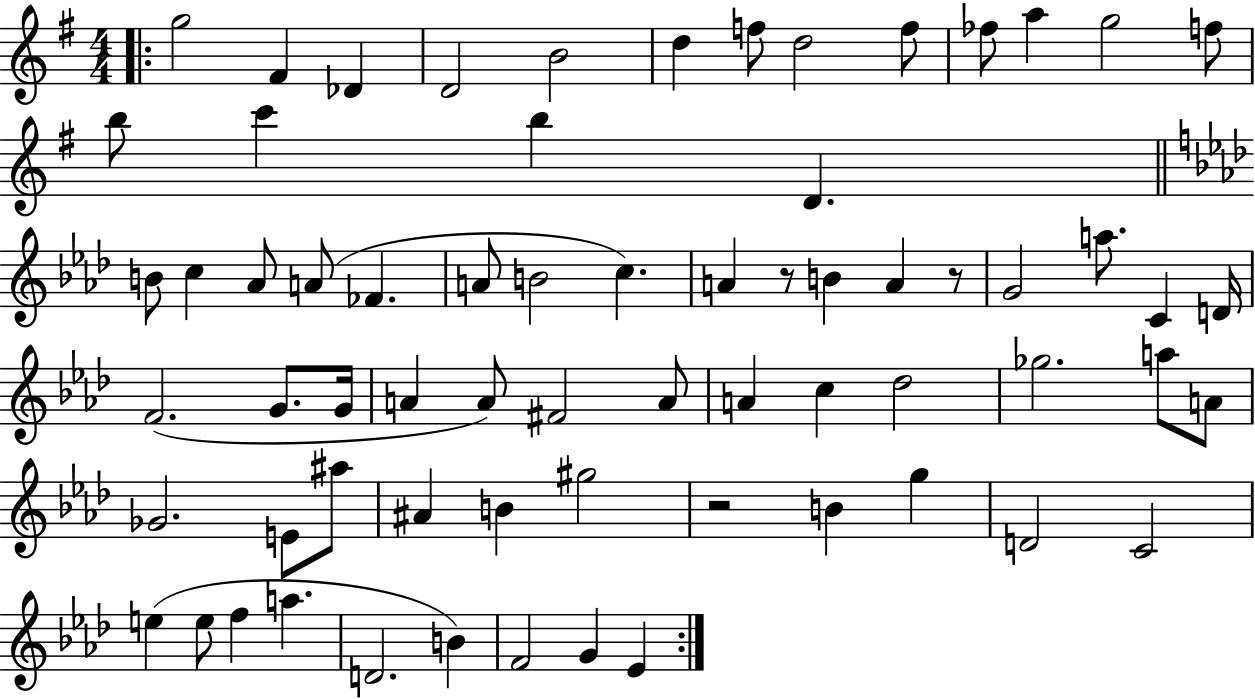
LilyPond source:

{
  \clef treble
  \numericTimeSignature
  \time 4/4
  \key g \major
  \repeat volta 2 { \bar ".|:" g''2 fis'4 des'4 | d'2 b'2 | d''4 f''8 d''2 f''8 | fes''8 a''4 g''2 f''8 | \break b''8 c'''4 b''4 d'4. | \bar "||" \break \key aes \major b'8 c''4 aes'8 a'8( fes'4. | a'8 b'2 c''4.) | a'4 r8 b'4 a'4 r8 | g'2 a''8. c'4 d'16 | \break f'2.( g'8. g'16 | a'4 a'8) fis'2 a'8 | a'4 c''4 des''2 | ges''2. a''8 a'8 | \break ges'2. e'8 ais''8 | ais'4 b'4 gis''2 | r2 b'4 g''4 | d'2 c'2 | \break e''4( e''8 f''4 a''4. | d'2. b'4) | f'2 g'4 ees'4 | }
}